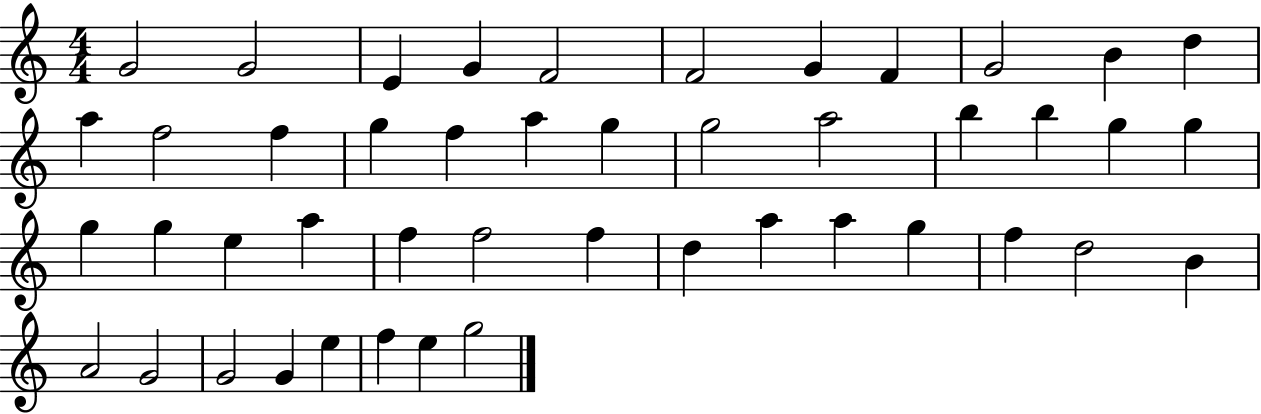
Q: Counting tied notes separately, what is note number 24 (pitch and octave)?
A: G5